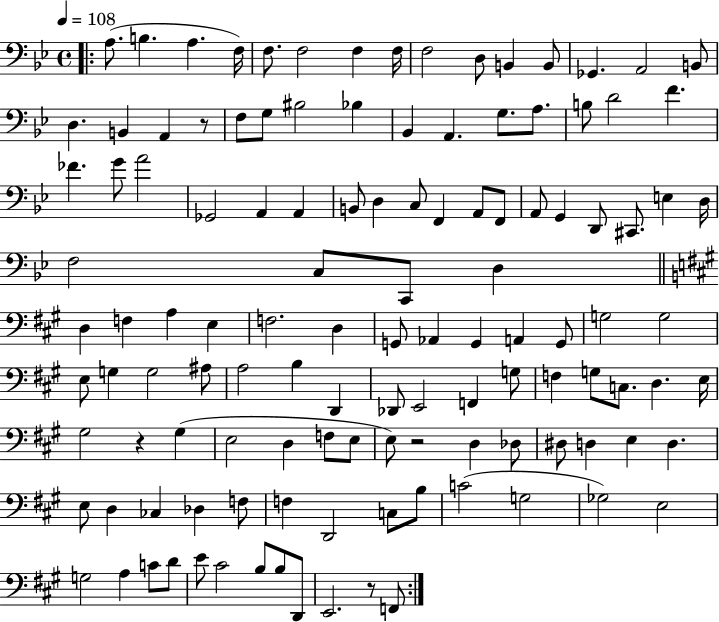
{
  \clef bass
  \time 4/4
  \defaultTimeSignature
  \key bes \major
  \tempo 4 = 108
  \repeat volta 2 { \bar ".|:" a8.( b4. a4. f16) | f8. f2 f4 f16 | f2 d8 b,4 b,8 | ges,4. a,2 b,8 | \break d4. b,4 a,4 r8 | f8 g8 bis2 bes4 | bes,4 a,4. g8. a8. | b8 d'2 f'4. | \break fes'4. g'8 a'2 | ges,2 a,4 a,4 | b,8 d4 c8 f,4 a,8 f,8 | a,8 g,4 d,8 cis,8. e4 d16 | \break f2 c8 c,8 d4 | \bar "||" \break \key a \major d4 f4 a4 e4 | f2. d4 | g,8 aes,4 g,4 a,4 g,8 | g2 g2 | \break e8 g4 g2 ais8 | a2 b4 d,4 | des,8 e,2 f,4 g8 | f4 g8 c8. d4. e16 | \break gis2 r4 gis4( | e2 d4 f8 e8 | e8) r2 d4 des8 | dis8 d4 e4 d4. | \break e8 d4 ces4 des4 f8 | f4 d,2 c8 b8 | c'2( g2 | ges2) e2 | \break g2 a4 c'8 d'8 | e'8 cis'2 b8 b8 d,8 | e,2. r8 f,8 | }
}